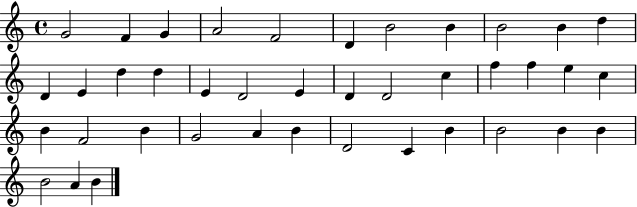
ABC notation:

X:1
T:
M:C
L:1/8
K:C
G4 F2 G2 | A4 F4 | D2 B4 B2 | B4 B2 d2 |
D2 E2 d2 d2 | E2 D4 E2 | D2 D4 c2 | f2 f2 e2 c2 |
B2 F4 B2 | G4 A2 B2 | D4 C2 B2 | B4 B2 B2 |
B4 A2 B2 |]